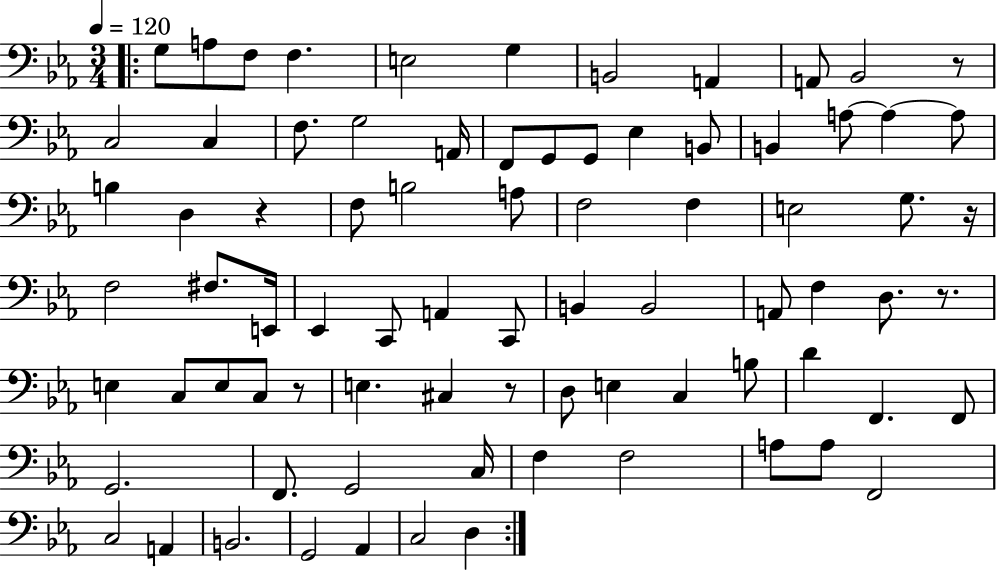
X:1
T:
M:3/4
L:1/8
Q:1/4=120
K:Eb clef=bass
|: G, =A, F, F,3 | =E,4 G,2 | =B,,4 =A,,2 | =A,, B,,4 z |
C,4 C,2 | F,3/2 G,4 =A,,/2 | F,, G,, G,, E,2 =B,, | =B,,2 =A,- =A,2- =A, |
=B,2 D,2 z2 | F, =B,4 =A, | F,4 F,2 | =E,4 G,3/2 z/2 |
F,4 ^F,3/2 =E,,/2 | E,,2 C,, =A,,2 C,, | =B,,2 =B,,4 | =A,, F,2 D,3/2 z3/2 |
=E,2 C, =E, C, z | =E,3 ^C,2 z | D, =E,2 C,2 =B, | D2 F,,3 F,, |
G,,6 | F,,3/2 G,,4 C,/2 | F,2 F,4 | =A, =A, F,,4 |
C,4 =A,,2 | =B,,6 | G,,4 A,,2 | C,4 D,2 :|